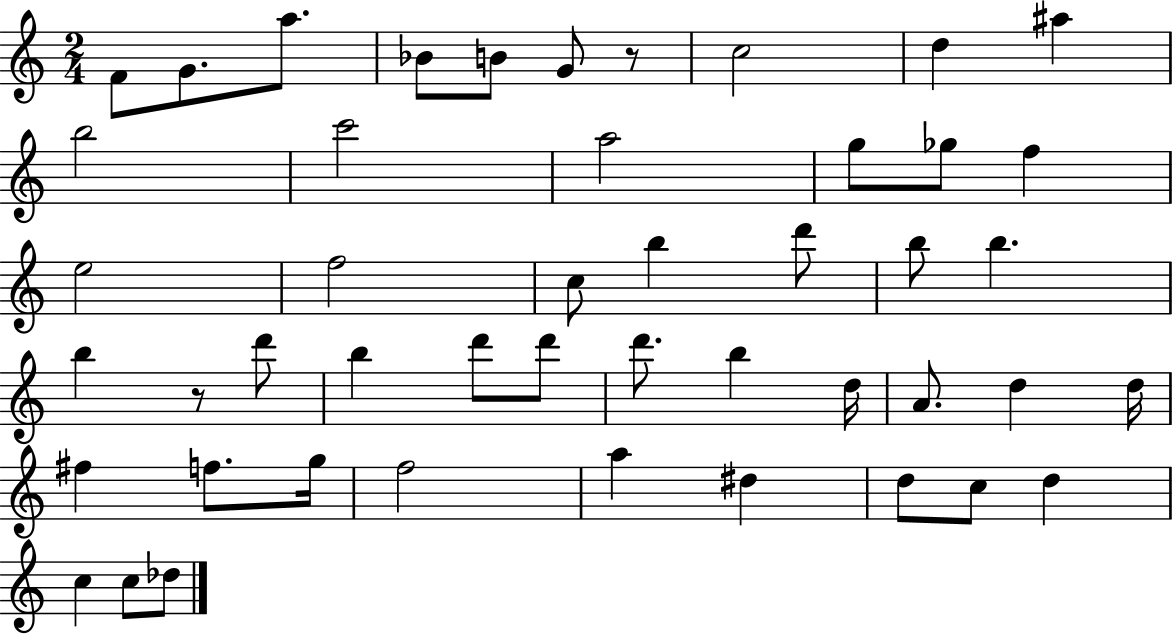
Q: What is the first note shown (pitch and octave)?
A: F4